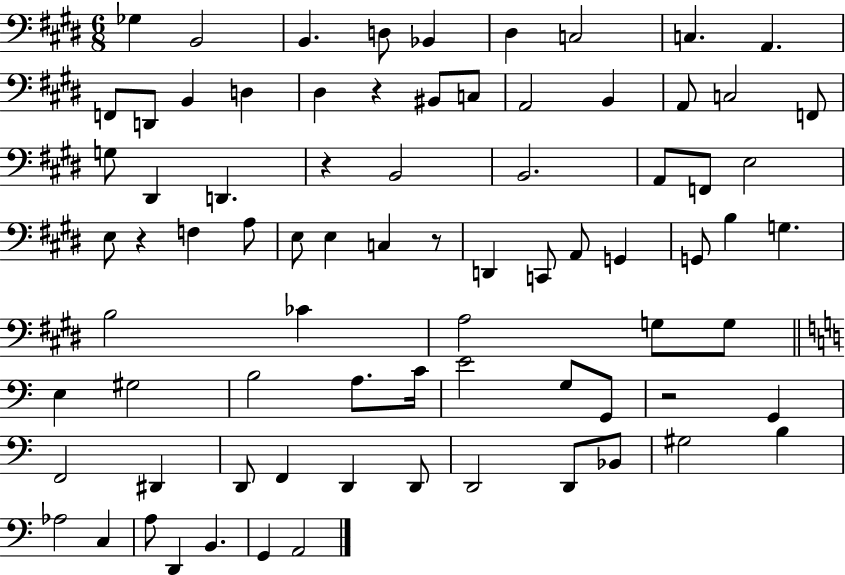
Gb3/q B2/h B2/q. D3/e Bb2/q D#3/q C3/h C3/q. A2/q. F2/e D2/e B2/q D3/q D#3/q R/q B#2/e C3/e A2/h B2/q A2/e C3/h F2/e G3/e D#2/q D2/q. R/q B2/h B2/h. A2/e F2/e E3/h E3/e R/q F3/q A3/e E3/e E3/q C3/q R/e D2/q C2/e A2/e G2/q G2/e B3/q G3/q. B3/h Cb4/q A3/h G3/e G3/e E3/q G#3/h B3/h A3/e. C4/s E4/h G3/e G2/e R/h G2/q F2/h D#2/q D2/e F2/q D2/q D2/e D2/h D2/e Bb2/e G#3/h B3/q Ab3/h C3/q A3/e D2/q B2/q. G2/q A2/h